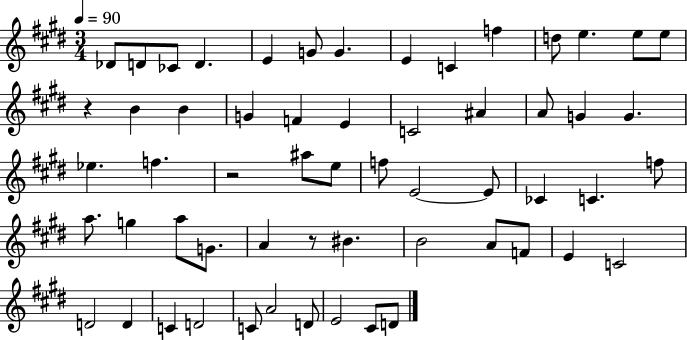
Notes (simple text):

Db4/e D4/e Cb4/e D4/q. E4/q G4/e G4/q. E4/q C4/q F5/q D5/e E5/q. E5/e E5/e R/q B4/q B4/q G4/q F4/q E4/q C4/h A#4/q A4/e G4/q G4/q. Eb5/q. F5/q. R/h A#5/e E5/e F5/e E4/h E4/e Cb4/q C4/q. F5/e A5/e. G5/q A5/e G4/e. A4/q R/e B#4/q. B4/h A4/e F4/e E4/q C4/h D4/h D4/q C4/q D4/h C4/e A4/h D4/e E4/h C#4/e D4/e